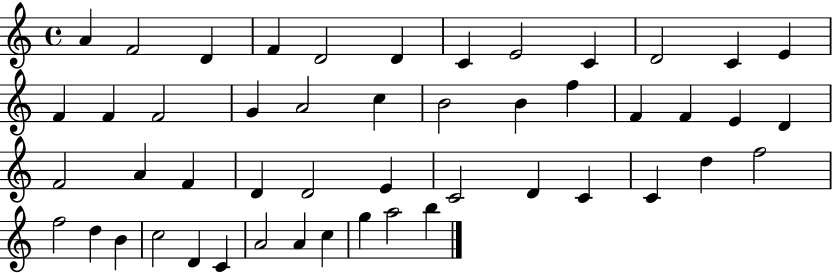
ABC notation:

X:1
T:
M:C
L:1/8
K:C
A2 F4 D2 | F2 D4 D2 | C2 E4 C2 | D4 C2 E2 |
F2 F2 F4 | G2 A4 c2 | B4 B2 f2 | F2 F2 E2 D2 |
F4 A2 F2 | D2 D4 E2 | C4 D2 C2 | C2 d2 f4 |
f4 d2 B2 | c4 D2 C2 | A4 A2 c2 | g2 a4 b2 |]